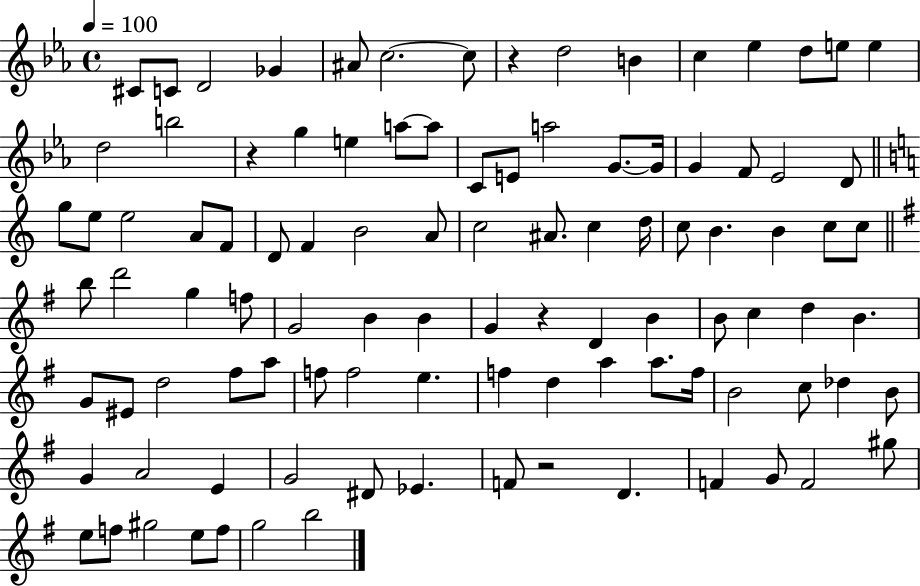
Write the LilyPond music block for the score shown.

{
  \clef treble
  \time 4/4
  \defaultTimeSignature
  \key ees \major
  \tempo 4 = 100
  cis'8 c'8 d'2 ges'4 | ais'8 c''2.~ c''8 | r4 d''2 b'4 | c''4 ees''4 d''8 e''8 e''4 | \break d''2 b''2 | r4 g''4 e''4 a''8~ a''8 | c'8 e'8 a''2 g'8.~ g'16 | g'4 f'8 ees'2 d'8 | \break \bar "||" \break \key c \major g''8 e''8 e''2 a'8 f'8 | d'8 f'4 b'2 a'8 | c''2 ais'8. c''4 d''16 | c''8 b'4. b'4 c''8 c''8 | \break \bar "||" \break \key g \major b''8 d'''2 g''4 f''8 | g'2 b'4 b'4 | g'4 r4 d'4 b'4 | b'8 c''4 d''4 b'4. | \break g'8 eis'8 d''2 fis''8 a''8 | f''8 f''2 e''4. | f''4 d''4 a''4 a''8. f''16 | b'2 c''8 des''4 b'8 | \break g'4 a'2 e'4 | g'2 dis'8 ees'4. | f'8 r2 d'4. | f'4 g'8 f'2 gis''8 | \break e''8 f''8 gis''2 e''8 f''8 | g''2 b''2 | \bar "|."
}